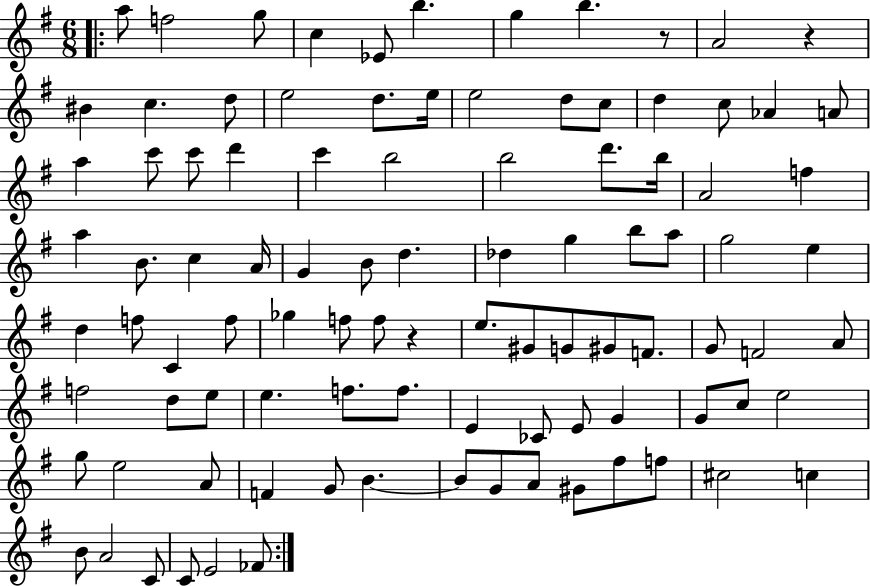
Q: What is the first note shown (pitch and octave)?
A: A5